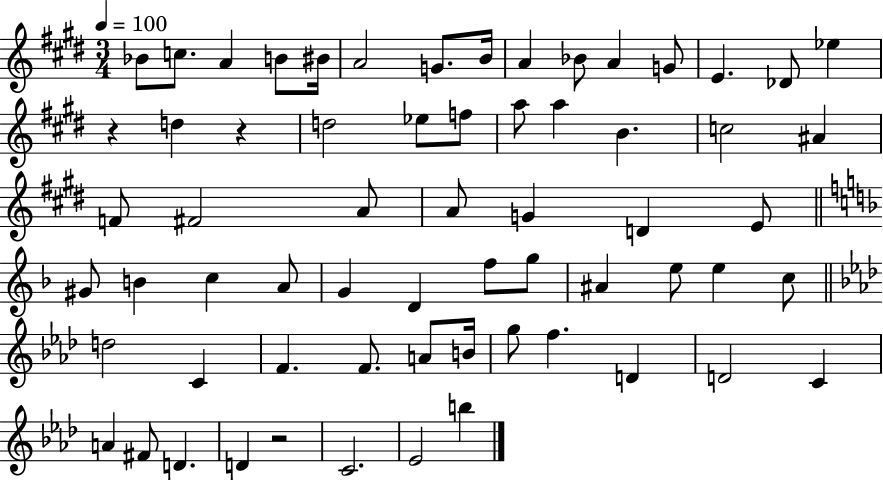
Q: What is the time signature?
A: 3/4